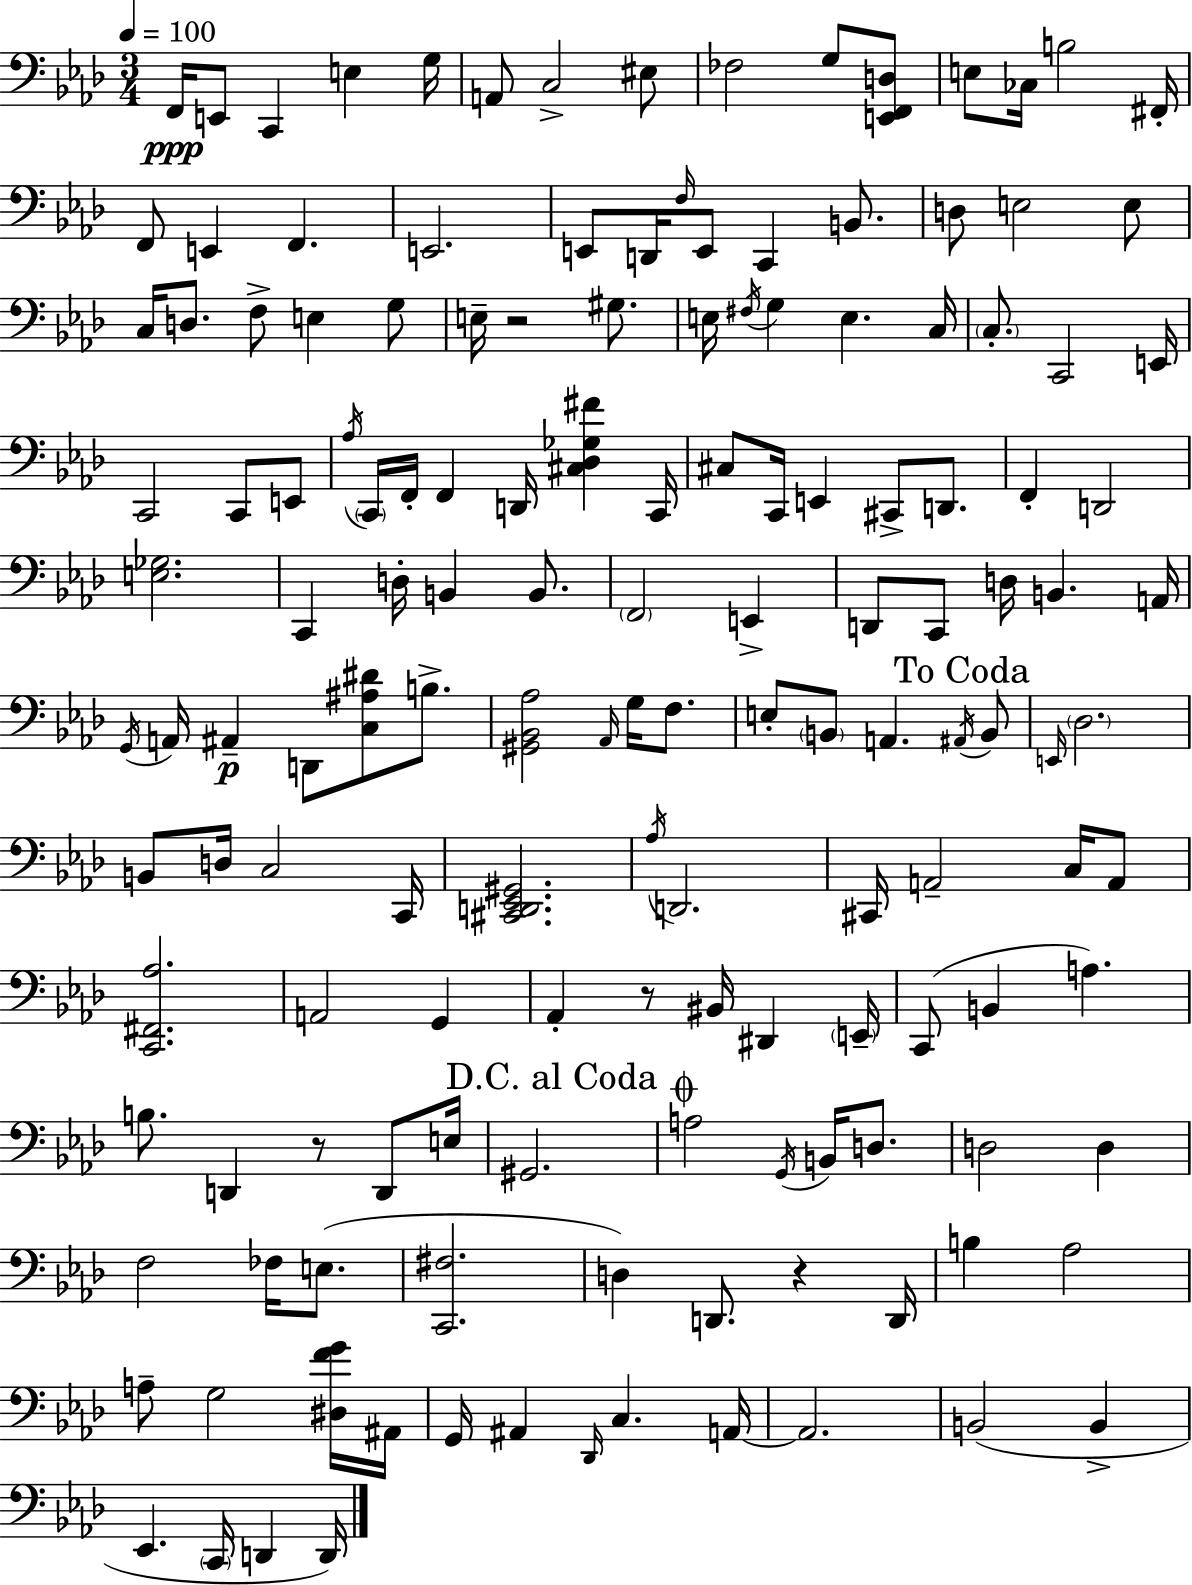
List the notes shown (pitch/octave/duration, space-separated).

F2/s E2/e C2/q E3/q G3/s A2/e C3/h E#3/e Fb3/h G3/e [E2,F2,D3]/e E3/e Cb3/s B3/h F#2/s F2/e E2/q F2/q. E2/h. E2/e D2/s {F3/s} E2/e C2/q B2/e. D3/e E3/h E3/e C3/s D3/e. F3/e E3/q G3/e E3/s R/h G#3/e. E3/s {F#3/s} G3/q E3/q. C3/s C3/e. C2/h E2/s C2/h C2/e E2/e {Ab3/s} C2/s F2/s F2/q D2/s [C#3,Db3,Gb3,F#4]/q C2/s C#3/e C2/s E2/q C#2/e D2/e. F2/q D2/h [E3,Gb3]/h. C2/q D3/s B2/q B2/e. F2/h E2/q D2/e C2/e D3/s B2/q. A2/s {G2/s} A2/s A#2/q D2/e [C3,A#3,D#4]/e B3/e. [G#2,Bb2,Ab3]/h {Ab2/s} G3/s F3/e. E3/e B2/e A2/q. {A#2/s} B2/e {E2/s} Db3/h. B2/e D3/s C3/h C2/s [C#2,D2,Eb2,G#2]/h. {Ab3/s} D2/h. C#2/s A2/h C3/s A2/e [C2,F#2,Ab3]/h. A2/h G2/q Ab2/q R/e B#2/s D#2/q E2/s C2/e B2/q A3/q. B3/e. D2/q R/e D2/e E3/s G#2/h. A3/h {G2/s} B2/s D3/e. D3/h D3/q F3/h Fb3/s E3/e. [C2,F#3]/h. D3/q D2/e. R/q D2/s B3/q Ab3/h A3/e G3/h [D#3,F4,G4]/s A#2/s G2/s A#2/q {Db2/s} C3/q. A2/s A2/h. B2/h B2/q Eb2/q. C2/s D2/q D2/s